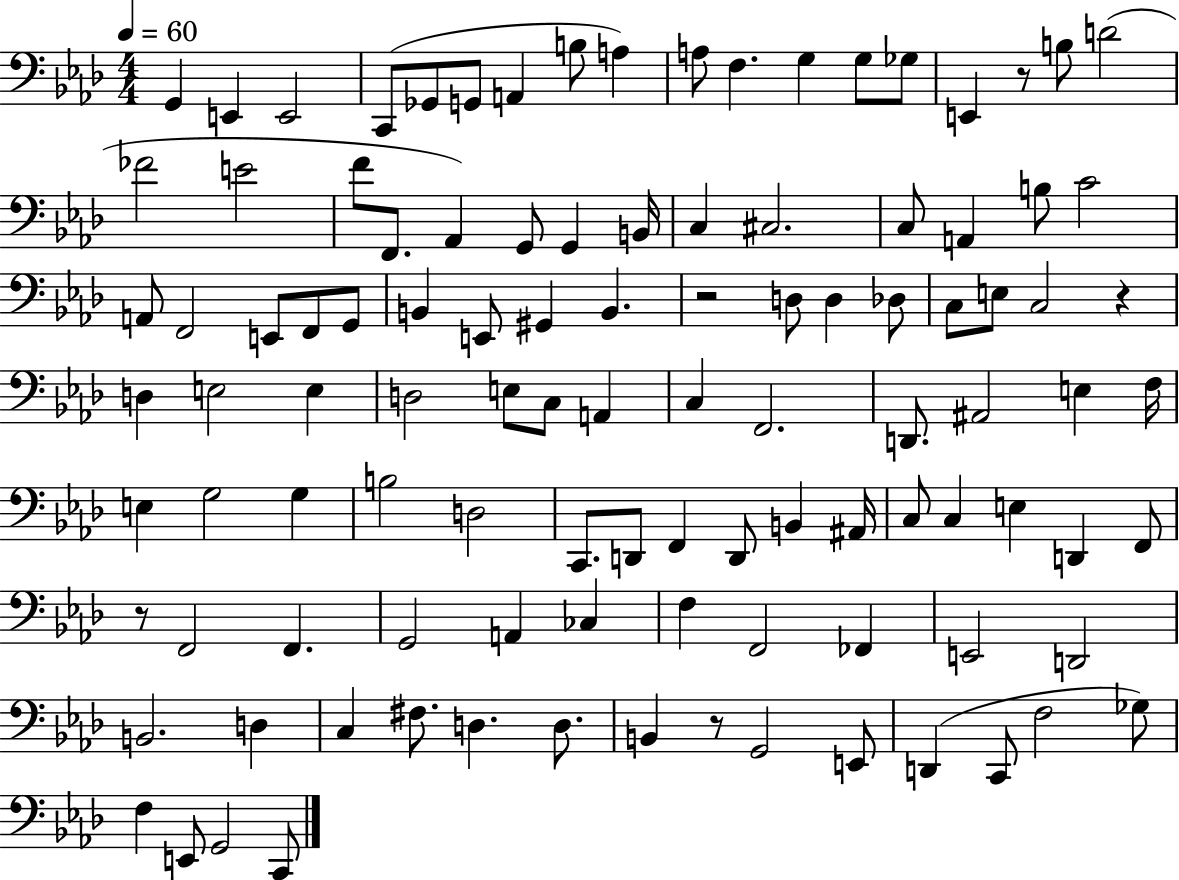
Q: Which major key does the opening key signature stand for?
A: Ab major